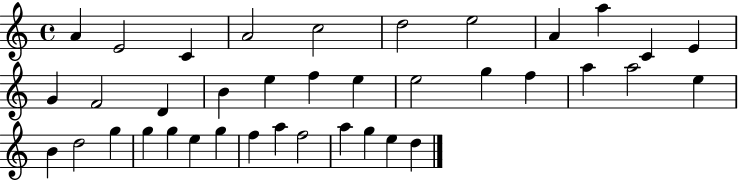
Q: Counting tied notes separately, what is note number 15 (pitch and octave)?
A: B4